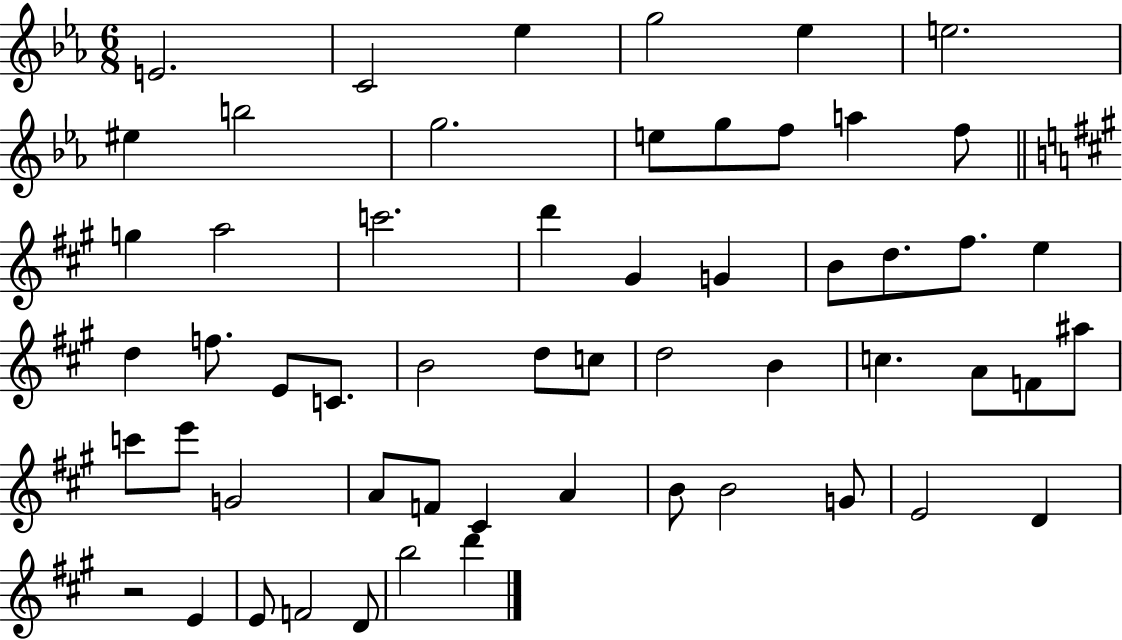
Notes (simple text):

E4/h. C4/h Eb5/q G5/h Eb5/q E5/h. E#5/q B5/h G5/h. E5/e G5/e F5/e A5/q F5/e G5/q A5/h C6/h. D6/q G#4/q G4/q B4/e D5/e. F#5/e. E5/q D5/q F5/e. E4/e C4/e. B4/h D5/e C5/e D5/h B4/q C5/q. A4/e F4/e A#5/e C6/e E6/e G4/h A4/e F4/e C#4/q A4/q B4/e B4/h G4/e E4/h D4/q R/h E4/q E4/e F4/h D4/e B5/h D6/q